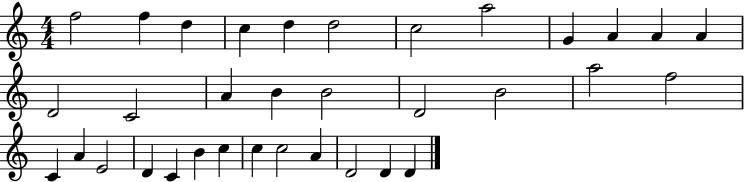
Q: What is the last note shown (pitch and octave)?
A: D4